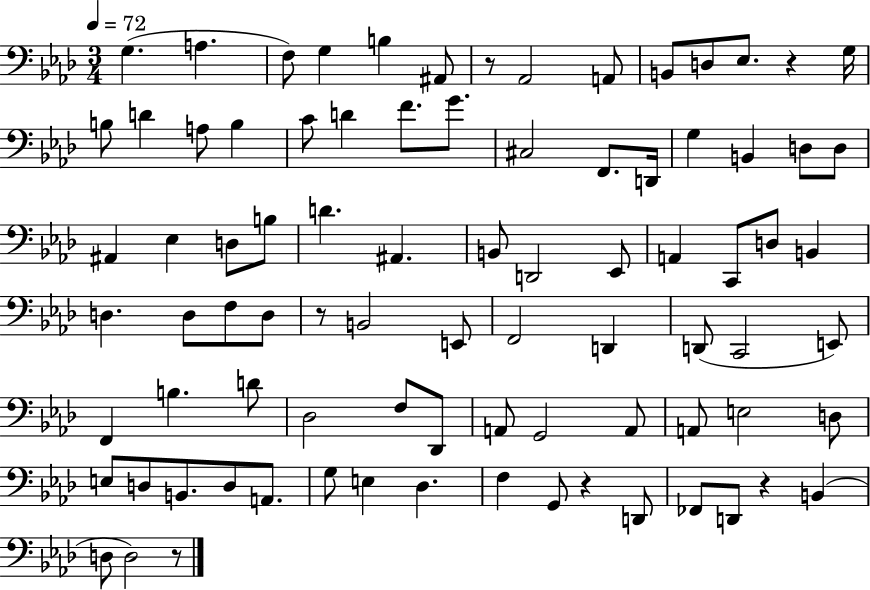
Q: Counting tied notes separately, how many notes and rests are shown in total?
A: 85